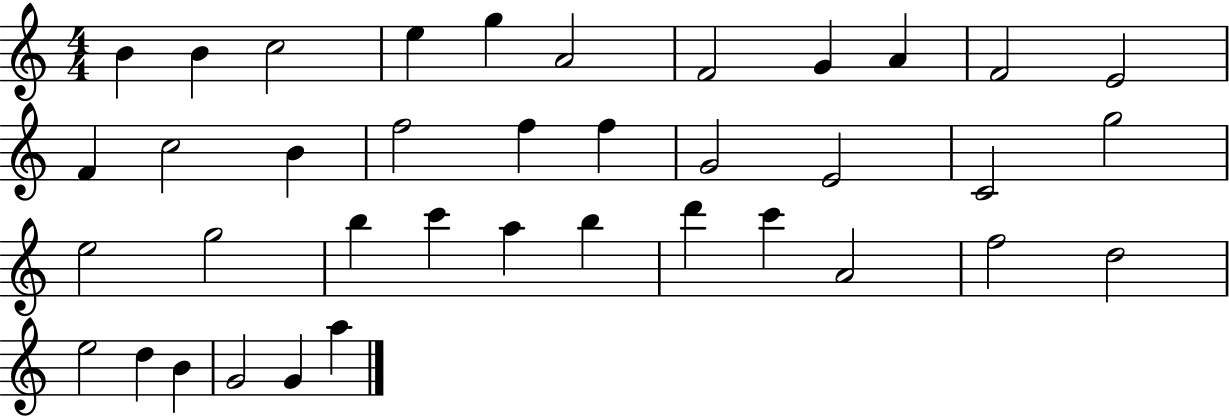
{
  \clef treble
  \numericTimeSignature
  \time 4/4
  \key c \major
  b'4 b'4 c''2 | e''4 g''4 a'2 | f'2 g'4 a'4 | f'2 e'2 | \break f'4 c''2 b'4 | f''2 f''4 f''4 | g'2 e'2 | c'2 g''2 | \break e''2 g''2 | b''4 c'''4 a''4 b''4 | d'''4 c'''4 a'2 | f''2 d''2 | \break e''2 d''4 b'4 | g'2 g'4 a''4 | \bar "|."
}